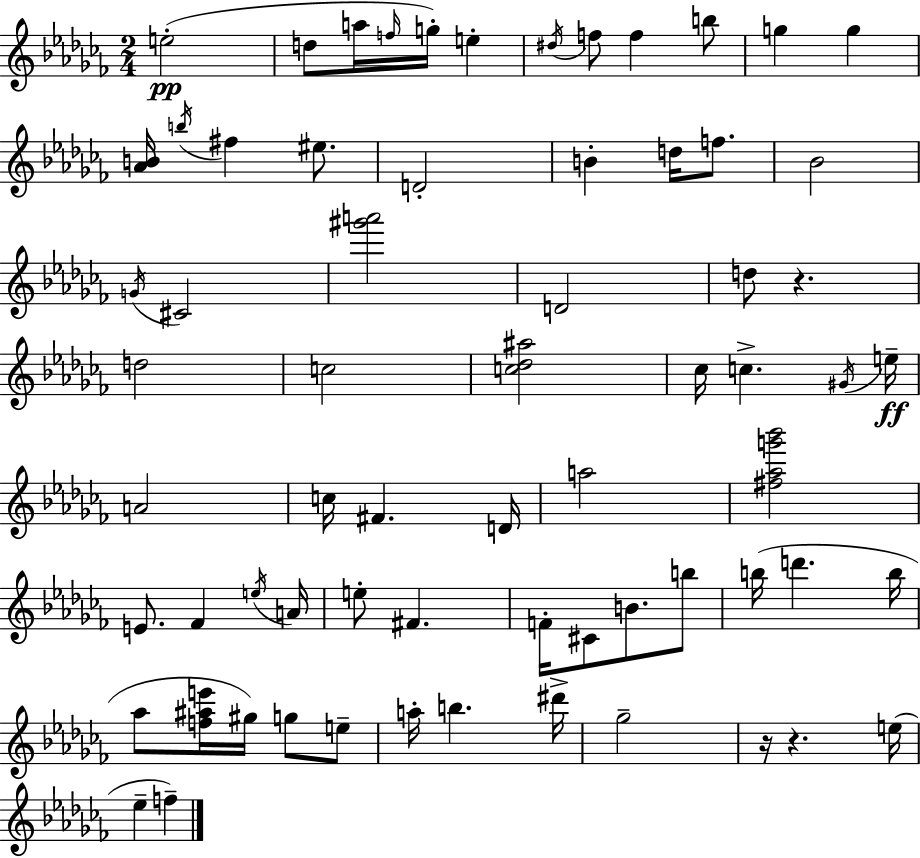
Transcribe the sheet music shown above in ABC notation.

X:1
T:
M:2/4
L:1/8
K:Abm
(!pp!.=e4 | =d =a/2 {=f/2} .=g/2) .=e2 | {/^d/2} =f =f2 =b | =g2 =g2 |
[A=B]/2 {/=b/2} ^f2 ^e3/2 | .=D4 | .=B2 =d/2 =f3/2 | B4 |
{/=G/2} ^C4 | [^g'=a']4 | =D4 | =d z3 |
=d4 | =c4 | [=cd^a]4 | c/2 !accent!=c3 {/^G/2} !ff!!tenuto!=e/2 |
=A4 | =c/2 ^F3 =D/2 | =a4 | [^fa=g'b']4 |
=E3/2 F2 {/=e/2} =A/2 | .=e ^F3 | .=F/2 ^C =B3/2 =b | (=b/2 =d'3 =b/2 |
a [=f^a=e']/2 ^g/2) =g !tenuto!=e | .=a/2 =b3 !accent!^d'/2 | !tenuto!g4 | z/2 z3 (=e/2 |
!tenuto!e2 !tenuto!=f2) |]